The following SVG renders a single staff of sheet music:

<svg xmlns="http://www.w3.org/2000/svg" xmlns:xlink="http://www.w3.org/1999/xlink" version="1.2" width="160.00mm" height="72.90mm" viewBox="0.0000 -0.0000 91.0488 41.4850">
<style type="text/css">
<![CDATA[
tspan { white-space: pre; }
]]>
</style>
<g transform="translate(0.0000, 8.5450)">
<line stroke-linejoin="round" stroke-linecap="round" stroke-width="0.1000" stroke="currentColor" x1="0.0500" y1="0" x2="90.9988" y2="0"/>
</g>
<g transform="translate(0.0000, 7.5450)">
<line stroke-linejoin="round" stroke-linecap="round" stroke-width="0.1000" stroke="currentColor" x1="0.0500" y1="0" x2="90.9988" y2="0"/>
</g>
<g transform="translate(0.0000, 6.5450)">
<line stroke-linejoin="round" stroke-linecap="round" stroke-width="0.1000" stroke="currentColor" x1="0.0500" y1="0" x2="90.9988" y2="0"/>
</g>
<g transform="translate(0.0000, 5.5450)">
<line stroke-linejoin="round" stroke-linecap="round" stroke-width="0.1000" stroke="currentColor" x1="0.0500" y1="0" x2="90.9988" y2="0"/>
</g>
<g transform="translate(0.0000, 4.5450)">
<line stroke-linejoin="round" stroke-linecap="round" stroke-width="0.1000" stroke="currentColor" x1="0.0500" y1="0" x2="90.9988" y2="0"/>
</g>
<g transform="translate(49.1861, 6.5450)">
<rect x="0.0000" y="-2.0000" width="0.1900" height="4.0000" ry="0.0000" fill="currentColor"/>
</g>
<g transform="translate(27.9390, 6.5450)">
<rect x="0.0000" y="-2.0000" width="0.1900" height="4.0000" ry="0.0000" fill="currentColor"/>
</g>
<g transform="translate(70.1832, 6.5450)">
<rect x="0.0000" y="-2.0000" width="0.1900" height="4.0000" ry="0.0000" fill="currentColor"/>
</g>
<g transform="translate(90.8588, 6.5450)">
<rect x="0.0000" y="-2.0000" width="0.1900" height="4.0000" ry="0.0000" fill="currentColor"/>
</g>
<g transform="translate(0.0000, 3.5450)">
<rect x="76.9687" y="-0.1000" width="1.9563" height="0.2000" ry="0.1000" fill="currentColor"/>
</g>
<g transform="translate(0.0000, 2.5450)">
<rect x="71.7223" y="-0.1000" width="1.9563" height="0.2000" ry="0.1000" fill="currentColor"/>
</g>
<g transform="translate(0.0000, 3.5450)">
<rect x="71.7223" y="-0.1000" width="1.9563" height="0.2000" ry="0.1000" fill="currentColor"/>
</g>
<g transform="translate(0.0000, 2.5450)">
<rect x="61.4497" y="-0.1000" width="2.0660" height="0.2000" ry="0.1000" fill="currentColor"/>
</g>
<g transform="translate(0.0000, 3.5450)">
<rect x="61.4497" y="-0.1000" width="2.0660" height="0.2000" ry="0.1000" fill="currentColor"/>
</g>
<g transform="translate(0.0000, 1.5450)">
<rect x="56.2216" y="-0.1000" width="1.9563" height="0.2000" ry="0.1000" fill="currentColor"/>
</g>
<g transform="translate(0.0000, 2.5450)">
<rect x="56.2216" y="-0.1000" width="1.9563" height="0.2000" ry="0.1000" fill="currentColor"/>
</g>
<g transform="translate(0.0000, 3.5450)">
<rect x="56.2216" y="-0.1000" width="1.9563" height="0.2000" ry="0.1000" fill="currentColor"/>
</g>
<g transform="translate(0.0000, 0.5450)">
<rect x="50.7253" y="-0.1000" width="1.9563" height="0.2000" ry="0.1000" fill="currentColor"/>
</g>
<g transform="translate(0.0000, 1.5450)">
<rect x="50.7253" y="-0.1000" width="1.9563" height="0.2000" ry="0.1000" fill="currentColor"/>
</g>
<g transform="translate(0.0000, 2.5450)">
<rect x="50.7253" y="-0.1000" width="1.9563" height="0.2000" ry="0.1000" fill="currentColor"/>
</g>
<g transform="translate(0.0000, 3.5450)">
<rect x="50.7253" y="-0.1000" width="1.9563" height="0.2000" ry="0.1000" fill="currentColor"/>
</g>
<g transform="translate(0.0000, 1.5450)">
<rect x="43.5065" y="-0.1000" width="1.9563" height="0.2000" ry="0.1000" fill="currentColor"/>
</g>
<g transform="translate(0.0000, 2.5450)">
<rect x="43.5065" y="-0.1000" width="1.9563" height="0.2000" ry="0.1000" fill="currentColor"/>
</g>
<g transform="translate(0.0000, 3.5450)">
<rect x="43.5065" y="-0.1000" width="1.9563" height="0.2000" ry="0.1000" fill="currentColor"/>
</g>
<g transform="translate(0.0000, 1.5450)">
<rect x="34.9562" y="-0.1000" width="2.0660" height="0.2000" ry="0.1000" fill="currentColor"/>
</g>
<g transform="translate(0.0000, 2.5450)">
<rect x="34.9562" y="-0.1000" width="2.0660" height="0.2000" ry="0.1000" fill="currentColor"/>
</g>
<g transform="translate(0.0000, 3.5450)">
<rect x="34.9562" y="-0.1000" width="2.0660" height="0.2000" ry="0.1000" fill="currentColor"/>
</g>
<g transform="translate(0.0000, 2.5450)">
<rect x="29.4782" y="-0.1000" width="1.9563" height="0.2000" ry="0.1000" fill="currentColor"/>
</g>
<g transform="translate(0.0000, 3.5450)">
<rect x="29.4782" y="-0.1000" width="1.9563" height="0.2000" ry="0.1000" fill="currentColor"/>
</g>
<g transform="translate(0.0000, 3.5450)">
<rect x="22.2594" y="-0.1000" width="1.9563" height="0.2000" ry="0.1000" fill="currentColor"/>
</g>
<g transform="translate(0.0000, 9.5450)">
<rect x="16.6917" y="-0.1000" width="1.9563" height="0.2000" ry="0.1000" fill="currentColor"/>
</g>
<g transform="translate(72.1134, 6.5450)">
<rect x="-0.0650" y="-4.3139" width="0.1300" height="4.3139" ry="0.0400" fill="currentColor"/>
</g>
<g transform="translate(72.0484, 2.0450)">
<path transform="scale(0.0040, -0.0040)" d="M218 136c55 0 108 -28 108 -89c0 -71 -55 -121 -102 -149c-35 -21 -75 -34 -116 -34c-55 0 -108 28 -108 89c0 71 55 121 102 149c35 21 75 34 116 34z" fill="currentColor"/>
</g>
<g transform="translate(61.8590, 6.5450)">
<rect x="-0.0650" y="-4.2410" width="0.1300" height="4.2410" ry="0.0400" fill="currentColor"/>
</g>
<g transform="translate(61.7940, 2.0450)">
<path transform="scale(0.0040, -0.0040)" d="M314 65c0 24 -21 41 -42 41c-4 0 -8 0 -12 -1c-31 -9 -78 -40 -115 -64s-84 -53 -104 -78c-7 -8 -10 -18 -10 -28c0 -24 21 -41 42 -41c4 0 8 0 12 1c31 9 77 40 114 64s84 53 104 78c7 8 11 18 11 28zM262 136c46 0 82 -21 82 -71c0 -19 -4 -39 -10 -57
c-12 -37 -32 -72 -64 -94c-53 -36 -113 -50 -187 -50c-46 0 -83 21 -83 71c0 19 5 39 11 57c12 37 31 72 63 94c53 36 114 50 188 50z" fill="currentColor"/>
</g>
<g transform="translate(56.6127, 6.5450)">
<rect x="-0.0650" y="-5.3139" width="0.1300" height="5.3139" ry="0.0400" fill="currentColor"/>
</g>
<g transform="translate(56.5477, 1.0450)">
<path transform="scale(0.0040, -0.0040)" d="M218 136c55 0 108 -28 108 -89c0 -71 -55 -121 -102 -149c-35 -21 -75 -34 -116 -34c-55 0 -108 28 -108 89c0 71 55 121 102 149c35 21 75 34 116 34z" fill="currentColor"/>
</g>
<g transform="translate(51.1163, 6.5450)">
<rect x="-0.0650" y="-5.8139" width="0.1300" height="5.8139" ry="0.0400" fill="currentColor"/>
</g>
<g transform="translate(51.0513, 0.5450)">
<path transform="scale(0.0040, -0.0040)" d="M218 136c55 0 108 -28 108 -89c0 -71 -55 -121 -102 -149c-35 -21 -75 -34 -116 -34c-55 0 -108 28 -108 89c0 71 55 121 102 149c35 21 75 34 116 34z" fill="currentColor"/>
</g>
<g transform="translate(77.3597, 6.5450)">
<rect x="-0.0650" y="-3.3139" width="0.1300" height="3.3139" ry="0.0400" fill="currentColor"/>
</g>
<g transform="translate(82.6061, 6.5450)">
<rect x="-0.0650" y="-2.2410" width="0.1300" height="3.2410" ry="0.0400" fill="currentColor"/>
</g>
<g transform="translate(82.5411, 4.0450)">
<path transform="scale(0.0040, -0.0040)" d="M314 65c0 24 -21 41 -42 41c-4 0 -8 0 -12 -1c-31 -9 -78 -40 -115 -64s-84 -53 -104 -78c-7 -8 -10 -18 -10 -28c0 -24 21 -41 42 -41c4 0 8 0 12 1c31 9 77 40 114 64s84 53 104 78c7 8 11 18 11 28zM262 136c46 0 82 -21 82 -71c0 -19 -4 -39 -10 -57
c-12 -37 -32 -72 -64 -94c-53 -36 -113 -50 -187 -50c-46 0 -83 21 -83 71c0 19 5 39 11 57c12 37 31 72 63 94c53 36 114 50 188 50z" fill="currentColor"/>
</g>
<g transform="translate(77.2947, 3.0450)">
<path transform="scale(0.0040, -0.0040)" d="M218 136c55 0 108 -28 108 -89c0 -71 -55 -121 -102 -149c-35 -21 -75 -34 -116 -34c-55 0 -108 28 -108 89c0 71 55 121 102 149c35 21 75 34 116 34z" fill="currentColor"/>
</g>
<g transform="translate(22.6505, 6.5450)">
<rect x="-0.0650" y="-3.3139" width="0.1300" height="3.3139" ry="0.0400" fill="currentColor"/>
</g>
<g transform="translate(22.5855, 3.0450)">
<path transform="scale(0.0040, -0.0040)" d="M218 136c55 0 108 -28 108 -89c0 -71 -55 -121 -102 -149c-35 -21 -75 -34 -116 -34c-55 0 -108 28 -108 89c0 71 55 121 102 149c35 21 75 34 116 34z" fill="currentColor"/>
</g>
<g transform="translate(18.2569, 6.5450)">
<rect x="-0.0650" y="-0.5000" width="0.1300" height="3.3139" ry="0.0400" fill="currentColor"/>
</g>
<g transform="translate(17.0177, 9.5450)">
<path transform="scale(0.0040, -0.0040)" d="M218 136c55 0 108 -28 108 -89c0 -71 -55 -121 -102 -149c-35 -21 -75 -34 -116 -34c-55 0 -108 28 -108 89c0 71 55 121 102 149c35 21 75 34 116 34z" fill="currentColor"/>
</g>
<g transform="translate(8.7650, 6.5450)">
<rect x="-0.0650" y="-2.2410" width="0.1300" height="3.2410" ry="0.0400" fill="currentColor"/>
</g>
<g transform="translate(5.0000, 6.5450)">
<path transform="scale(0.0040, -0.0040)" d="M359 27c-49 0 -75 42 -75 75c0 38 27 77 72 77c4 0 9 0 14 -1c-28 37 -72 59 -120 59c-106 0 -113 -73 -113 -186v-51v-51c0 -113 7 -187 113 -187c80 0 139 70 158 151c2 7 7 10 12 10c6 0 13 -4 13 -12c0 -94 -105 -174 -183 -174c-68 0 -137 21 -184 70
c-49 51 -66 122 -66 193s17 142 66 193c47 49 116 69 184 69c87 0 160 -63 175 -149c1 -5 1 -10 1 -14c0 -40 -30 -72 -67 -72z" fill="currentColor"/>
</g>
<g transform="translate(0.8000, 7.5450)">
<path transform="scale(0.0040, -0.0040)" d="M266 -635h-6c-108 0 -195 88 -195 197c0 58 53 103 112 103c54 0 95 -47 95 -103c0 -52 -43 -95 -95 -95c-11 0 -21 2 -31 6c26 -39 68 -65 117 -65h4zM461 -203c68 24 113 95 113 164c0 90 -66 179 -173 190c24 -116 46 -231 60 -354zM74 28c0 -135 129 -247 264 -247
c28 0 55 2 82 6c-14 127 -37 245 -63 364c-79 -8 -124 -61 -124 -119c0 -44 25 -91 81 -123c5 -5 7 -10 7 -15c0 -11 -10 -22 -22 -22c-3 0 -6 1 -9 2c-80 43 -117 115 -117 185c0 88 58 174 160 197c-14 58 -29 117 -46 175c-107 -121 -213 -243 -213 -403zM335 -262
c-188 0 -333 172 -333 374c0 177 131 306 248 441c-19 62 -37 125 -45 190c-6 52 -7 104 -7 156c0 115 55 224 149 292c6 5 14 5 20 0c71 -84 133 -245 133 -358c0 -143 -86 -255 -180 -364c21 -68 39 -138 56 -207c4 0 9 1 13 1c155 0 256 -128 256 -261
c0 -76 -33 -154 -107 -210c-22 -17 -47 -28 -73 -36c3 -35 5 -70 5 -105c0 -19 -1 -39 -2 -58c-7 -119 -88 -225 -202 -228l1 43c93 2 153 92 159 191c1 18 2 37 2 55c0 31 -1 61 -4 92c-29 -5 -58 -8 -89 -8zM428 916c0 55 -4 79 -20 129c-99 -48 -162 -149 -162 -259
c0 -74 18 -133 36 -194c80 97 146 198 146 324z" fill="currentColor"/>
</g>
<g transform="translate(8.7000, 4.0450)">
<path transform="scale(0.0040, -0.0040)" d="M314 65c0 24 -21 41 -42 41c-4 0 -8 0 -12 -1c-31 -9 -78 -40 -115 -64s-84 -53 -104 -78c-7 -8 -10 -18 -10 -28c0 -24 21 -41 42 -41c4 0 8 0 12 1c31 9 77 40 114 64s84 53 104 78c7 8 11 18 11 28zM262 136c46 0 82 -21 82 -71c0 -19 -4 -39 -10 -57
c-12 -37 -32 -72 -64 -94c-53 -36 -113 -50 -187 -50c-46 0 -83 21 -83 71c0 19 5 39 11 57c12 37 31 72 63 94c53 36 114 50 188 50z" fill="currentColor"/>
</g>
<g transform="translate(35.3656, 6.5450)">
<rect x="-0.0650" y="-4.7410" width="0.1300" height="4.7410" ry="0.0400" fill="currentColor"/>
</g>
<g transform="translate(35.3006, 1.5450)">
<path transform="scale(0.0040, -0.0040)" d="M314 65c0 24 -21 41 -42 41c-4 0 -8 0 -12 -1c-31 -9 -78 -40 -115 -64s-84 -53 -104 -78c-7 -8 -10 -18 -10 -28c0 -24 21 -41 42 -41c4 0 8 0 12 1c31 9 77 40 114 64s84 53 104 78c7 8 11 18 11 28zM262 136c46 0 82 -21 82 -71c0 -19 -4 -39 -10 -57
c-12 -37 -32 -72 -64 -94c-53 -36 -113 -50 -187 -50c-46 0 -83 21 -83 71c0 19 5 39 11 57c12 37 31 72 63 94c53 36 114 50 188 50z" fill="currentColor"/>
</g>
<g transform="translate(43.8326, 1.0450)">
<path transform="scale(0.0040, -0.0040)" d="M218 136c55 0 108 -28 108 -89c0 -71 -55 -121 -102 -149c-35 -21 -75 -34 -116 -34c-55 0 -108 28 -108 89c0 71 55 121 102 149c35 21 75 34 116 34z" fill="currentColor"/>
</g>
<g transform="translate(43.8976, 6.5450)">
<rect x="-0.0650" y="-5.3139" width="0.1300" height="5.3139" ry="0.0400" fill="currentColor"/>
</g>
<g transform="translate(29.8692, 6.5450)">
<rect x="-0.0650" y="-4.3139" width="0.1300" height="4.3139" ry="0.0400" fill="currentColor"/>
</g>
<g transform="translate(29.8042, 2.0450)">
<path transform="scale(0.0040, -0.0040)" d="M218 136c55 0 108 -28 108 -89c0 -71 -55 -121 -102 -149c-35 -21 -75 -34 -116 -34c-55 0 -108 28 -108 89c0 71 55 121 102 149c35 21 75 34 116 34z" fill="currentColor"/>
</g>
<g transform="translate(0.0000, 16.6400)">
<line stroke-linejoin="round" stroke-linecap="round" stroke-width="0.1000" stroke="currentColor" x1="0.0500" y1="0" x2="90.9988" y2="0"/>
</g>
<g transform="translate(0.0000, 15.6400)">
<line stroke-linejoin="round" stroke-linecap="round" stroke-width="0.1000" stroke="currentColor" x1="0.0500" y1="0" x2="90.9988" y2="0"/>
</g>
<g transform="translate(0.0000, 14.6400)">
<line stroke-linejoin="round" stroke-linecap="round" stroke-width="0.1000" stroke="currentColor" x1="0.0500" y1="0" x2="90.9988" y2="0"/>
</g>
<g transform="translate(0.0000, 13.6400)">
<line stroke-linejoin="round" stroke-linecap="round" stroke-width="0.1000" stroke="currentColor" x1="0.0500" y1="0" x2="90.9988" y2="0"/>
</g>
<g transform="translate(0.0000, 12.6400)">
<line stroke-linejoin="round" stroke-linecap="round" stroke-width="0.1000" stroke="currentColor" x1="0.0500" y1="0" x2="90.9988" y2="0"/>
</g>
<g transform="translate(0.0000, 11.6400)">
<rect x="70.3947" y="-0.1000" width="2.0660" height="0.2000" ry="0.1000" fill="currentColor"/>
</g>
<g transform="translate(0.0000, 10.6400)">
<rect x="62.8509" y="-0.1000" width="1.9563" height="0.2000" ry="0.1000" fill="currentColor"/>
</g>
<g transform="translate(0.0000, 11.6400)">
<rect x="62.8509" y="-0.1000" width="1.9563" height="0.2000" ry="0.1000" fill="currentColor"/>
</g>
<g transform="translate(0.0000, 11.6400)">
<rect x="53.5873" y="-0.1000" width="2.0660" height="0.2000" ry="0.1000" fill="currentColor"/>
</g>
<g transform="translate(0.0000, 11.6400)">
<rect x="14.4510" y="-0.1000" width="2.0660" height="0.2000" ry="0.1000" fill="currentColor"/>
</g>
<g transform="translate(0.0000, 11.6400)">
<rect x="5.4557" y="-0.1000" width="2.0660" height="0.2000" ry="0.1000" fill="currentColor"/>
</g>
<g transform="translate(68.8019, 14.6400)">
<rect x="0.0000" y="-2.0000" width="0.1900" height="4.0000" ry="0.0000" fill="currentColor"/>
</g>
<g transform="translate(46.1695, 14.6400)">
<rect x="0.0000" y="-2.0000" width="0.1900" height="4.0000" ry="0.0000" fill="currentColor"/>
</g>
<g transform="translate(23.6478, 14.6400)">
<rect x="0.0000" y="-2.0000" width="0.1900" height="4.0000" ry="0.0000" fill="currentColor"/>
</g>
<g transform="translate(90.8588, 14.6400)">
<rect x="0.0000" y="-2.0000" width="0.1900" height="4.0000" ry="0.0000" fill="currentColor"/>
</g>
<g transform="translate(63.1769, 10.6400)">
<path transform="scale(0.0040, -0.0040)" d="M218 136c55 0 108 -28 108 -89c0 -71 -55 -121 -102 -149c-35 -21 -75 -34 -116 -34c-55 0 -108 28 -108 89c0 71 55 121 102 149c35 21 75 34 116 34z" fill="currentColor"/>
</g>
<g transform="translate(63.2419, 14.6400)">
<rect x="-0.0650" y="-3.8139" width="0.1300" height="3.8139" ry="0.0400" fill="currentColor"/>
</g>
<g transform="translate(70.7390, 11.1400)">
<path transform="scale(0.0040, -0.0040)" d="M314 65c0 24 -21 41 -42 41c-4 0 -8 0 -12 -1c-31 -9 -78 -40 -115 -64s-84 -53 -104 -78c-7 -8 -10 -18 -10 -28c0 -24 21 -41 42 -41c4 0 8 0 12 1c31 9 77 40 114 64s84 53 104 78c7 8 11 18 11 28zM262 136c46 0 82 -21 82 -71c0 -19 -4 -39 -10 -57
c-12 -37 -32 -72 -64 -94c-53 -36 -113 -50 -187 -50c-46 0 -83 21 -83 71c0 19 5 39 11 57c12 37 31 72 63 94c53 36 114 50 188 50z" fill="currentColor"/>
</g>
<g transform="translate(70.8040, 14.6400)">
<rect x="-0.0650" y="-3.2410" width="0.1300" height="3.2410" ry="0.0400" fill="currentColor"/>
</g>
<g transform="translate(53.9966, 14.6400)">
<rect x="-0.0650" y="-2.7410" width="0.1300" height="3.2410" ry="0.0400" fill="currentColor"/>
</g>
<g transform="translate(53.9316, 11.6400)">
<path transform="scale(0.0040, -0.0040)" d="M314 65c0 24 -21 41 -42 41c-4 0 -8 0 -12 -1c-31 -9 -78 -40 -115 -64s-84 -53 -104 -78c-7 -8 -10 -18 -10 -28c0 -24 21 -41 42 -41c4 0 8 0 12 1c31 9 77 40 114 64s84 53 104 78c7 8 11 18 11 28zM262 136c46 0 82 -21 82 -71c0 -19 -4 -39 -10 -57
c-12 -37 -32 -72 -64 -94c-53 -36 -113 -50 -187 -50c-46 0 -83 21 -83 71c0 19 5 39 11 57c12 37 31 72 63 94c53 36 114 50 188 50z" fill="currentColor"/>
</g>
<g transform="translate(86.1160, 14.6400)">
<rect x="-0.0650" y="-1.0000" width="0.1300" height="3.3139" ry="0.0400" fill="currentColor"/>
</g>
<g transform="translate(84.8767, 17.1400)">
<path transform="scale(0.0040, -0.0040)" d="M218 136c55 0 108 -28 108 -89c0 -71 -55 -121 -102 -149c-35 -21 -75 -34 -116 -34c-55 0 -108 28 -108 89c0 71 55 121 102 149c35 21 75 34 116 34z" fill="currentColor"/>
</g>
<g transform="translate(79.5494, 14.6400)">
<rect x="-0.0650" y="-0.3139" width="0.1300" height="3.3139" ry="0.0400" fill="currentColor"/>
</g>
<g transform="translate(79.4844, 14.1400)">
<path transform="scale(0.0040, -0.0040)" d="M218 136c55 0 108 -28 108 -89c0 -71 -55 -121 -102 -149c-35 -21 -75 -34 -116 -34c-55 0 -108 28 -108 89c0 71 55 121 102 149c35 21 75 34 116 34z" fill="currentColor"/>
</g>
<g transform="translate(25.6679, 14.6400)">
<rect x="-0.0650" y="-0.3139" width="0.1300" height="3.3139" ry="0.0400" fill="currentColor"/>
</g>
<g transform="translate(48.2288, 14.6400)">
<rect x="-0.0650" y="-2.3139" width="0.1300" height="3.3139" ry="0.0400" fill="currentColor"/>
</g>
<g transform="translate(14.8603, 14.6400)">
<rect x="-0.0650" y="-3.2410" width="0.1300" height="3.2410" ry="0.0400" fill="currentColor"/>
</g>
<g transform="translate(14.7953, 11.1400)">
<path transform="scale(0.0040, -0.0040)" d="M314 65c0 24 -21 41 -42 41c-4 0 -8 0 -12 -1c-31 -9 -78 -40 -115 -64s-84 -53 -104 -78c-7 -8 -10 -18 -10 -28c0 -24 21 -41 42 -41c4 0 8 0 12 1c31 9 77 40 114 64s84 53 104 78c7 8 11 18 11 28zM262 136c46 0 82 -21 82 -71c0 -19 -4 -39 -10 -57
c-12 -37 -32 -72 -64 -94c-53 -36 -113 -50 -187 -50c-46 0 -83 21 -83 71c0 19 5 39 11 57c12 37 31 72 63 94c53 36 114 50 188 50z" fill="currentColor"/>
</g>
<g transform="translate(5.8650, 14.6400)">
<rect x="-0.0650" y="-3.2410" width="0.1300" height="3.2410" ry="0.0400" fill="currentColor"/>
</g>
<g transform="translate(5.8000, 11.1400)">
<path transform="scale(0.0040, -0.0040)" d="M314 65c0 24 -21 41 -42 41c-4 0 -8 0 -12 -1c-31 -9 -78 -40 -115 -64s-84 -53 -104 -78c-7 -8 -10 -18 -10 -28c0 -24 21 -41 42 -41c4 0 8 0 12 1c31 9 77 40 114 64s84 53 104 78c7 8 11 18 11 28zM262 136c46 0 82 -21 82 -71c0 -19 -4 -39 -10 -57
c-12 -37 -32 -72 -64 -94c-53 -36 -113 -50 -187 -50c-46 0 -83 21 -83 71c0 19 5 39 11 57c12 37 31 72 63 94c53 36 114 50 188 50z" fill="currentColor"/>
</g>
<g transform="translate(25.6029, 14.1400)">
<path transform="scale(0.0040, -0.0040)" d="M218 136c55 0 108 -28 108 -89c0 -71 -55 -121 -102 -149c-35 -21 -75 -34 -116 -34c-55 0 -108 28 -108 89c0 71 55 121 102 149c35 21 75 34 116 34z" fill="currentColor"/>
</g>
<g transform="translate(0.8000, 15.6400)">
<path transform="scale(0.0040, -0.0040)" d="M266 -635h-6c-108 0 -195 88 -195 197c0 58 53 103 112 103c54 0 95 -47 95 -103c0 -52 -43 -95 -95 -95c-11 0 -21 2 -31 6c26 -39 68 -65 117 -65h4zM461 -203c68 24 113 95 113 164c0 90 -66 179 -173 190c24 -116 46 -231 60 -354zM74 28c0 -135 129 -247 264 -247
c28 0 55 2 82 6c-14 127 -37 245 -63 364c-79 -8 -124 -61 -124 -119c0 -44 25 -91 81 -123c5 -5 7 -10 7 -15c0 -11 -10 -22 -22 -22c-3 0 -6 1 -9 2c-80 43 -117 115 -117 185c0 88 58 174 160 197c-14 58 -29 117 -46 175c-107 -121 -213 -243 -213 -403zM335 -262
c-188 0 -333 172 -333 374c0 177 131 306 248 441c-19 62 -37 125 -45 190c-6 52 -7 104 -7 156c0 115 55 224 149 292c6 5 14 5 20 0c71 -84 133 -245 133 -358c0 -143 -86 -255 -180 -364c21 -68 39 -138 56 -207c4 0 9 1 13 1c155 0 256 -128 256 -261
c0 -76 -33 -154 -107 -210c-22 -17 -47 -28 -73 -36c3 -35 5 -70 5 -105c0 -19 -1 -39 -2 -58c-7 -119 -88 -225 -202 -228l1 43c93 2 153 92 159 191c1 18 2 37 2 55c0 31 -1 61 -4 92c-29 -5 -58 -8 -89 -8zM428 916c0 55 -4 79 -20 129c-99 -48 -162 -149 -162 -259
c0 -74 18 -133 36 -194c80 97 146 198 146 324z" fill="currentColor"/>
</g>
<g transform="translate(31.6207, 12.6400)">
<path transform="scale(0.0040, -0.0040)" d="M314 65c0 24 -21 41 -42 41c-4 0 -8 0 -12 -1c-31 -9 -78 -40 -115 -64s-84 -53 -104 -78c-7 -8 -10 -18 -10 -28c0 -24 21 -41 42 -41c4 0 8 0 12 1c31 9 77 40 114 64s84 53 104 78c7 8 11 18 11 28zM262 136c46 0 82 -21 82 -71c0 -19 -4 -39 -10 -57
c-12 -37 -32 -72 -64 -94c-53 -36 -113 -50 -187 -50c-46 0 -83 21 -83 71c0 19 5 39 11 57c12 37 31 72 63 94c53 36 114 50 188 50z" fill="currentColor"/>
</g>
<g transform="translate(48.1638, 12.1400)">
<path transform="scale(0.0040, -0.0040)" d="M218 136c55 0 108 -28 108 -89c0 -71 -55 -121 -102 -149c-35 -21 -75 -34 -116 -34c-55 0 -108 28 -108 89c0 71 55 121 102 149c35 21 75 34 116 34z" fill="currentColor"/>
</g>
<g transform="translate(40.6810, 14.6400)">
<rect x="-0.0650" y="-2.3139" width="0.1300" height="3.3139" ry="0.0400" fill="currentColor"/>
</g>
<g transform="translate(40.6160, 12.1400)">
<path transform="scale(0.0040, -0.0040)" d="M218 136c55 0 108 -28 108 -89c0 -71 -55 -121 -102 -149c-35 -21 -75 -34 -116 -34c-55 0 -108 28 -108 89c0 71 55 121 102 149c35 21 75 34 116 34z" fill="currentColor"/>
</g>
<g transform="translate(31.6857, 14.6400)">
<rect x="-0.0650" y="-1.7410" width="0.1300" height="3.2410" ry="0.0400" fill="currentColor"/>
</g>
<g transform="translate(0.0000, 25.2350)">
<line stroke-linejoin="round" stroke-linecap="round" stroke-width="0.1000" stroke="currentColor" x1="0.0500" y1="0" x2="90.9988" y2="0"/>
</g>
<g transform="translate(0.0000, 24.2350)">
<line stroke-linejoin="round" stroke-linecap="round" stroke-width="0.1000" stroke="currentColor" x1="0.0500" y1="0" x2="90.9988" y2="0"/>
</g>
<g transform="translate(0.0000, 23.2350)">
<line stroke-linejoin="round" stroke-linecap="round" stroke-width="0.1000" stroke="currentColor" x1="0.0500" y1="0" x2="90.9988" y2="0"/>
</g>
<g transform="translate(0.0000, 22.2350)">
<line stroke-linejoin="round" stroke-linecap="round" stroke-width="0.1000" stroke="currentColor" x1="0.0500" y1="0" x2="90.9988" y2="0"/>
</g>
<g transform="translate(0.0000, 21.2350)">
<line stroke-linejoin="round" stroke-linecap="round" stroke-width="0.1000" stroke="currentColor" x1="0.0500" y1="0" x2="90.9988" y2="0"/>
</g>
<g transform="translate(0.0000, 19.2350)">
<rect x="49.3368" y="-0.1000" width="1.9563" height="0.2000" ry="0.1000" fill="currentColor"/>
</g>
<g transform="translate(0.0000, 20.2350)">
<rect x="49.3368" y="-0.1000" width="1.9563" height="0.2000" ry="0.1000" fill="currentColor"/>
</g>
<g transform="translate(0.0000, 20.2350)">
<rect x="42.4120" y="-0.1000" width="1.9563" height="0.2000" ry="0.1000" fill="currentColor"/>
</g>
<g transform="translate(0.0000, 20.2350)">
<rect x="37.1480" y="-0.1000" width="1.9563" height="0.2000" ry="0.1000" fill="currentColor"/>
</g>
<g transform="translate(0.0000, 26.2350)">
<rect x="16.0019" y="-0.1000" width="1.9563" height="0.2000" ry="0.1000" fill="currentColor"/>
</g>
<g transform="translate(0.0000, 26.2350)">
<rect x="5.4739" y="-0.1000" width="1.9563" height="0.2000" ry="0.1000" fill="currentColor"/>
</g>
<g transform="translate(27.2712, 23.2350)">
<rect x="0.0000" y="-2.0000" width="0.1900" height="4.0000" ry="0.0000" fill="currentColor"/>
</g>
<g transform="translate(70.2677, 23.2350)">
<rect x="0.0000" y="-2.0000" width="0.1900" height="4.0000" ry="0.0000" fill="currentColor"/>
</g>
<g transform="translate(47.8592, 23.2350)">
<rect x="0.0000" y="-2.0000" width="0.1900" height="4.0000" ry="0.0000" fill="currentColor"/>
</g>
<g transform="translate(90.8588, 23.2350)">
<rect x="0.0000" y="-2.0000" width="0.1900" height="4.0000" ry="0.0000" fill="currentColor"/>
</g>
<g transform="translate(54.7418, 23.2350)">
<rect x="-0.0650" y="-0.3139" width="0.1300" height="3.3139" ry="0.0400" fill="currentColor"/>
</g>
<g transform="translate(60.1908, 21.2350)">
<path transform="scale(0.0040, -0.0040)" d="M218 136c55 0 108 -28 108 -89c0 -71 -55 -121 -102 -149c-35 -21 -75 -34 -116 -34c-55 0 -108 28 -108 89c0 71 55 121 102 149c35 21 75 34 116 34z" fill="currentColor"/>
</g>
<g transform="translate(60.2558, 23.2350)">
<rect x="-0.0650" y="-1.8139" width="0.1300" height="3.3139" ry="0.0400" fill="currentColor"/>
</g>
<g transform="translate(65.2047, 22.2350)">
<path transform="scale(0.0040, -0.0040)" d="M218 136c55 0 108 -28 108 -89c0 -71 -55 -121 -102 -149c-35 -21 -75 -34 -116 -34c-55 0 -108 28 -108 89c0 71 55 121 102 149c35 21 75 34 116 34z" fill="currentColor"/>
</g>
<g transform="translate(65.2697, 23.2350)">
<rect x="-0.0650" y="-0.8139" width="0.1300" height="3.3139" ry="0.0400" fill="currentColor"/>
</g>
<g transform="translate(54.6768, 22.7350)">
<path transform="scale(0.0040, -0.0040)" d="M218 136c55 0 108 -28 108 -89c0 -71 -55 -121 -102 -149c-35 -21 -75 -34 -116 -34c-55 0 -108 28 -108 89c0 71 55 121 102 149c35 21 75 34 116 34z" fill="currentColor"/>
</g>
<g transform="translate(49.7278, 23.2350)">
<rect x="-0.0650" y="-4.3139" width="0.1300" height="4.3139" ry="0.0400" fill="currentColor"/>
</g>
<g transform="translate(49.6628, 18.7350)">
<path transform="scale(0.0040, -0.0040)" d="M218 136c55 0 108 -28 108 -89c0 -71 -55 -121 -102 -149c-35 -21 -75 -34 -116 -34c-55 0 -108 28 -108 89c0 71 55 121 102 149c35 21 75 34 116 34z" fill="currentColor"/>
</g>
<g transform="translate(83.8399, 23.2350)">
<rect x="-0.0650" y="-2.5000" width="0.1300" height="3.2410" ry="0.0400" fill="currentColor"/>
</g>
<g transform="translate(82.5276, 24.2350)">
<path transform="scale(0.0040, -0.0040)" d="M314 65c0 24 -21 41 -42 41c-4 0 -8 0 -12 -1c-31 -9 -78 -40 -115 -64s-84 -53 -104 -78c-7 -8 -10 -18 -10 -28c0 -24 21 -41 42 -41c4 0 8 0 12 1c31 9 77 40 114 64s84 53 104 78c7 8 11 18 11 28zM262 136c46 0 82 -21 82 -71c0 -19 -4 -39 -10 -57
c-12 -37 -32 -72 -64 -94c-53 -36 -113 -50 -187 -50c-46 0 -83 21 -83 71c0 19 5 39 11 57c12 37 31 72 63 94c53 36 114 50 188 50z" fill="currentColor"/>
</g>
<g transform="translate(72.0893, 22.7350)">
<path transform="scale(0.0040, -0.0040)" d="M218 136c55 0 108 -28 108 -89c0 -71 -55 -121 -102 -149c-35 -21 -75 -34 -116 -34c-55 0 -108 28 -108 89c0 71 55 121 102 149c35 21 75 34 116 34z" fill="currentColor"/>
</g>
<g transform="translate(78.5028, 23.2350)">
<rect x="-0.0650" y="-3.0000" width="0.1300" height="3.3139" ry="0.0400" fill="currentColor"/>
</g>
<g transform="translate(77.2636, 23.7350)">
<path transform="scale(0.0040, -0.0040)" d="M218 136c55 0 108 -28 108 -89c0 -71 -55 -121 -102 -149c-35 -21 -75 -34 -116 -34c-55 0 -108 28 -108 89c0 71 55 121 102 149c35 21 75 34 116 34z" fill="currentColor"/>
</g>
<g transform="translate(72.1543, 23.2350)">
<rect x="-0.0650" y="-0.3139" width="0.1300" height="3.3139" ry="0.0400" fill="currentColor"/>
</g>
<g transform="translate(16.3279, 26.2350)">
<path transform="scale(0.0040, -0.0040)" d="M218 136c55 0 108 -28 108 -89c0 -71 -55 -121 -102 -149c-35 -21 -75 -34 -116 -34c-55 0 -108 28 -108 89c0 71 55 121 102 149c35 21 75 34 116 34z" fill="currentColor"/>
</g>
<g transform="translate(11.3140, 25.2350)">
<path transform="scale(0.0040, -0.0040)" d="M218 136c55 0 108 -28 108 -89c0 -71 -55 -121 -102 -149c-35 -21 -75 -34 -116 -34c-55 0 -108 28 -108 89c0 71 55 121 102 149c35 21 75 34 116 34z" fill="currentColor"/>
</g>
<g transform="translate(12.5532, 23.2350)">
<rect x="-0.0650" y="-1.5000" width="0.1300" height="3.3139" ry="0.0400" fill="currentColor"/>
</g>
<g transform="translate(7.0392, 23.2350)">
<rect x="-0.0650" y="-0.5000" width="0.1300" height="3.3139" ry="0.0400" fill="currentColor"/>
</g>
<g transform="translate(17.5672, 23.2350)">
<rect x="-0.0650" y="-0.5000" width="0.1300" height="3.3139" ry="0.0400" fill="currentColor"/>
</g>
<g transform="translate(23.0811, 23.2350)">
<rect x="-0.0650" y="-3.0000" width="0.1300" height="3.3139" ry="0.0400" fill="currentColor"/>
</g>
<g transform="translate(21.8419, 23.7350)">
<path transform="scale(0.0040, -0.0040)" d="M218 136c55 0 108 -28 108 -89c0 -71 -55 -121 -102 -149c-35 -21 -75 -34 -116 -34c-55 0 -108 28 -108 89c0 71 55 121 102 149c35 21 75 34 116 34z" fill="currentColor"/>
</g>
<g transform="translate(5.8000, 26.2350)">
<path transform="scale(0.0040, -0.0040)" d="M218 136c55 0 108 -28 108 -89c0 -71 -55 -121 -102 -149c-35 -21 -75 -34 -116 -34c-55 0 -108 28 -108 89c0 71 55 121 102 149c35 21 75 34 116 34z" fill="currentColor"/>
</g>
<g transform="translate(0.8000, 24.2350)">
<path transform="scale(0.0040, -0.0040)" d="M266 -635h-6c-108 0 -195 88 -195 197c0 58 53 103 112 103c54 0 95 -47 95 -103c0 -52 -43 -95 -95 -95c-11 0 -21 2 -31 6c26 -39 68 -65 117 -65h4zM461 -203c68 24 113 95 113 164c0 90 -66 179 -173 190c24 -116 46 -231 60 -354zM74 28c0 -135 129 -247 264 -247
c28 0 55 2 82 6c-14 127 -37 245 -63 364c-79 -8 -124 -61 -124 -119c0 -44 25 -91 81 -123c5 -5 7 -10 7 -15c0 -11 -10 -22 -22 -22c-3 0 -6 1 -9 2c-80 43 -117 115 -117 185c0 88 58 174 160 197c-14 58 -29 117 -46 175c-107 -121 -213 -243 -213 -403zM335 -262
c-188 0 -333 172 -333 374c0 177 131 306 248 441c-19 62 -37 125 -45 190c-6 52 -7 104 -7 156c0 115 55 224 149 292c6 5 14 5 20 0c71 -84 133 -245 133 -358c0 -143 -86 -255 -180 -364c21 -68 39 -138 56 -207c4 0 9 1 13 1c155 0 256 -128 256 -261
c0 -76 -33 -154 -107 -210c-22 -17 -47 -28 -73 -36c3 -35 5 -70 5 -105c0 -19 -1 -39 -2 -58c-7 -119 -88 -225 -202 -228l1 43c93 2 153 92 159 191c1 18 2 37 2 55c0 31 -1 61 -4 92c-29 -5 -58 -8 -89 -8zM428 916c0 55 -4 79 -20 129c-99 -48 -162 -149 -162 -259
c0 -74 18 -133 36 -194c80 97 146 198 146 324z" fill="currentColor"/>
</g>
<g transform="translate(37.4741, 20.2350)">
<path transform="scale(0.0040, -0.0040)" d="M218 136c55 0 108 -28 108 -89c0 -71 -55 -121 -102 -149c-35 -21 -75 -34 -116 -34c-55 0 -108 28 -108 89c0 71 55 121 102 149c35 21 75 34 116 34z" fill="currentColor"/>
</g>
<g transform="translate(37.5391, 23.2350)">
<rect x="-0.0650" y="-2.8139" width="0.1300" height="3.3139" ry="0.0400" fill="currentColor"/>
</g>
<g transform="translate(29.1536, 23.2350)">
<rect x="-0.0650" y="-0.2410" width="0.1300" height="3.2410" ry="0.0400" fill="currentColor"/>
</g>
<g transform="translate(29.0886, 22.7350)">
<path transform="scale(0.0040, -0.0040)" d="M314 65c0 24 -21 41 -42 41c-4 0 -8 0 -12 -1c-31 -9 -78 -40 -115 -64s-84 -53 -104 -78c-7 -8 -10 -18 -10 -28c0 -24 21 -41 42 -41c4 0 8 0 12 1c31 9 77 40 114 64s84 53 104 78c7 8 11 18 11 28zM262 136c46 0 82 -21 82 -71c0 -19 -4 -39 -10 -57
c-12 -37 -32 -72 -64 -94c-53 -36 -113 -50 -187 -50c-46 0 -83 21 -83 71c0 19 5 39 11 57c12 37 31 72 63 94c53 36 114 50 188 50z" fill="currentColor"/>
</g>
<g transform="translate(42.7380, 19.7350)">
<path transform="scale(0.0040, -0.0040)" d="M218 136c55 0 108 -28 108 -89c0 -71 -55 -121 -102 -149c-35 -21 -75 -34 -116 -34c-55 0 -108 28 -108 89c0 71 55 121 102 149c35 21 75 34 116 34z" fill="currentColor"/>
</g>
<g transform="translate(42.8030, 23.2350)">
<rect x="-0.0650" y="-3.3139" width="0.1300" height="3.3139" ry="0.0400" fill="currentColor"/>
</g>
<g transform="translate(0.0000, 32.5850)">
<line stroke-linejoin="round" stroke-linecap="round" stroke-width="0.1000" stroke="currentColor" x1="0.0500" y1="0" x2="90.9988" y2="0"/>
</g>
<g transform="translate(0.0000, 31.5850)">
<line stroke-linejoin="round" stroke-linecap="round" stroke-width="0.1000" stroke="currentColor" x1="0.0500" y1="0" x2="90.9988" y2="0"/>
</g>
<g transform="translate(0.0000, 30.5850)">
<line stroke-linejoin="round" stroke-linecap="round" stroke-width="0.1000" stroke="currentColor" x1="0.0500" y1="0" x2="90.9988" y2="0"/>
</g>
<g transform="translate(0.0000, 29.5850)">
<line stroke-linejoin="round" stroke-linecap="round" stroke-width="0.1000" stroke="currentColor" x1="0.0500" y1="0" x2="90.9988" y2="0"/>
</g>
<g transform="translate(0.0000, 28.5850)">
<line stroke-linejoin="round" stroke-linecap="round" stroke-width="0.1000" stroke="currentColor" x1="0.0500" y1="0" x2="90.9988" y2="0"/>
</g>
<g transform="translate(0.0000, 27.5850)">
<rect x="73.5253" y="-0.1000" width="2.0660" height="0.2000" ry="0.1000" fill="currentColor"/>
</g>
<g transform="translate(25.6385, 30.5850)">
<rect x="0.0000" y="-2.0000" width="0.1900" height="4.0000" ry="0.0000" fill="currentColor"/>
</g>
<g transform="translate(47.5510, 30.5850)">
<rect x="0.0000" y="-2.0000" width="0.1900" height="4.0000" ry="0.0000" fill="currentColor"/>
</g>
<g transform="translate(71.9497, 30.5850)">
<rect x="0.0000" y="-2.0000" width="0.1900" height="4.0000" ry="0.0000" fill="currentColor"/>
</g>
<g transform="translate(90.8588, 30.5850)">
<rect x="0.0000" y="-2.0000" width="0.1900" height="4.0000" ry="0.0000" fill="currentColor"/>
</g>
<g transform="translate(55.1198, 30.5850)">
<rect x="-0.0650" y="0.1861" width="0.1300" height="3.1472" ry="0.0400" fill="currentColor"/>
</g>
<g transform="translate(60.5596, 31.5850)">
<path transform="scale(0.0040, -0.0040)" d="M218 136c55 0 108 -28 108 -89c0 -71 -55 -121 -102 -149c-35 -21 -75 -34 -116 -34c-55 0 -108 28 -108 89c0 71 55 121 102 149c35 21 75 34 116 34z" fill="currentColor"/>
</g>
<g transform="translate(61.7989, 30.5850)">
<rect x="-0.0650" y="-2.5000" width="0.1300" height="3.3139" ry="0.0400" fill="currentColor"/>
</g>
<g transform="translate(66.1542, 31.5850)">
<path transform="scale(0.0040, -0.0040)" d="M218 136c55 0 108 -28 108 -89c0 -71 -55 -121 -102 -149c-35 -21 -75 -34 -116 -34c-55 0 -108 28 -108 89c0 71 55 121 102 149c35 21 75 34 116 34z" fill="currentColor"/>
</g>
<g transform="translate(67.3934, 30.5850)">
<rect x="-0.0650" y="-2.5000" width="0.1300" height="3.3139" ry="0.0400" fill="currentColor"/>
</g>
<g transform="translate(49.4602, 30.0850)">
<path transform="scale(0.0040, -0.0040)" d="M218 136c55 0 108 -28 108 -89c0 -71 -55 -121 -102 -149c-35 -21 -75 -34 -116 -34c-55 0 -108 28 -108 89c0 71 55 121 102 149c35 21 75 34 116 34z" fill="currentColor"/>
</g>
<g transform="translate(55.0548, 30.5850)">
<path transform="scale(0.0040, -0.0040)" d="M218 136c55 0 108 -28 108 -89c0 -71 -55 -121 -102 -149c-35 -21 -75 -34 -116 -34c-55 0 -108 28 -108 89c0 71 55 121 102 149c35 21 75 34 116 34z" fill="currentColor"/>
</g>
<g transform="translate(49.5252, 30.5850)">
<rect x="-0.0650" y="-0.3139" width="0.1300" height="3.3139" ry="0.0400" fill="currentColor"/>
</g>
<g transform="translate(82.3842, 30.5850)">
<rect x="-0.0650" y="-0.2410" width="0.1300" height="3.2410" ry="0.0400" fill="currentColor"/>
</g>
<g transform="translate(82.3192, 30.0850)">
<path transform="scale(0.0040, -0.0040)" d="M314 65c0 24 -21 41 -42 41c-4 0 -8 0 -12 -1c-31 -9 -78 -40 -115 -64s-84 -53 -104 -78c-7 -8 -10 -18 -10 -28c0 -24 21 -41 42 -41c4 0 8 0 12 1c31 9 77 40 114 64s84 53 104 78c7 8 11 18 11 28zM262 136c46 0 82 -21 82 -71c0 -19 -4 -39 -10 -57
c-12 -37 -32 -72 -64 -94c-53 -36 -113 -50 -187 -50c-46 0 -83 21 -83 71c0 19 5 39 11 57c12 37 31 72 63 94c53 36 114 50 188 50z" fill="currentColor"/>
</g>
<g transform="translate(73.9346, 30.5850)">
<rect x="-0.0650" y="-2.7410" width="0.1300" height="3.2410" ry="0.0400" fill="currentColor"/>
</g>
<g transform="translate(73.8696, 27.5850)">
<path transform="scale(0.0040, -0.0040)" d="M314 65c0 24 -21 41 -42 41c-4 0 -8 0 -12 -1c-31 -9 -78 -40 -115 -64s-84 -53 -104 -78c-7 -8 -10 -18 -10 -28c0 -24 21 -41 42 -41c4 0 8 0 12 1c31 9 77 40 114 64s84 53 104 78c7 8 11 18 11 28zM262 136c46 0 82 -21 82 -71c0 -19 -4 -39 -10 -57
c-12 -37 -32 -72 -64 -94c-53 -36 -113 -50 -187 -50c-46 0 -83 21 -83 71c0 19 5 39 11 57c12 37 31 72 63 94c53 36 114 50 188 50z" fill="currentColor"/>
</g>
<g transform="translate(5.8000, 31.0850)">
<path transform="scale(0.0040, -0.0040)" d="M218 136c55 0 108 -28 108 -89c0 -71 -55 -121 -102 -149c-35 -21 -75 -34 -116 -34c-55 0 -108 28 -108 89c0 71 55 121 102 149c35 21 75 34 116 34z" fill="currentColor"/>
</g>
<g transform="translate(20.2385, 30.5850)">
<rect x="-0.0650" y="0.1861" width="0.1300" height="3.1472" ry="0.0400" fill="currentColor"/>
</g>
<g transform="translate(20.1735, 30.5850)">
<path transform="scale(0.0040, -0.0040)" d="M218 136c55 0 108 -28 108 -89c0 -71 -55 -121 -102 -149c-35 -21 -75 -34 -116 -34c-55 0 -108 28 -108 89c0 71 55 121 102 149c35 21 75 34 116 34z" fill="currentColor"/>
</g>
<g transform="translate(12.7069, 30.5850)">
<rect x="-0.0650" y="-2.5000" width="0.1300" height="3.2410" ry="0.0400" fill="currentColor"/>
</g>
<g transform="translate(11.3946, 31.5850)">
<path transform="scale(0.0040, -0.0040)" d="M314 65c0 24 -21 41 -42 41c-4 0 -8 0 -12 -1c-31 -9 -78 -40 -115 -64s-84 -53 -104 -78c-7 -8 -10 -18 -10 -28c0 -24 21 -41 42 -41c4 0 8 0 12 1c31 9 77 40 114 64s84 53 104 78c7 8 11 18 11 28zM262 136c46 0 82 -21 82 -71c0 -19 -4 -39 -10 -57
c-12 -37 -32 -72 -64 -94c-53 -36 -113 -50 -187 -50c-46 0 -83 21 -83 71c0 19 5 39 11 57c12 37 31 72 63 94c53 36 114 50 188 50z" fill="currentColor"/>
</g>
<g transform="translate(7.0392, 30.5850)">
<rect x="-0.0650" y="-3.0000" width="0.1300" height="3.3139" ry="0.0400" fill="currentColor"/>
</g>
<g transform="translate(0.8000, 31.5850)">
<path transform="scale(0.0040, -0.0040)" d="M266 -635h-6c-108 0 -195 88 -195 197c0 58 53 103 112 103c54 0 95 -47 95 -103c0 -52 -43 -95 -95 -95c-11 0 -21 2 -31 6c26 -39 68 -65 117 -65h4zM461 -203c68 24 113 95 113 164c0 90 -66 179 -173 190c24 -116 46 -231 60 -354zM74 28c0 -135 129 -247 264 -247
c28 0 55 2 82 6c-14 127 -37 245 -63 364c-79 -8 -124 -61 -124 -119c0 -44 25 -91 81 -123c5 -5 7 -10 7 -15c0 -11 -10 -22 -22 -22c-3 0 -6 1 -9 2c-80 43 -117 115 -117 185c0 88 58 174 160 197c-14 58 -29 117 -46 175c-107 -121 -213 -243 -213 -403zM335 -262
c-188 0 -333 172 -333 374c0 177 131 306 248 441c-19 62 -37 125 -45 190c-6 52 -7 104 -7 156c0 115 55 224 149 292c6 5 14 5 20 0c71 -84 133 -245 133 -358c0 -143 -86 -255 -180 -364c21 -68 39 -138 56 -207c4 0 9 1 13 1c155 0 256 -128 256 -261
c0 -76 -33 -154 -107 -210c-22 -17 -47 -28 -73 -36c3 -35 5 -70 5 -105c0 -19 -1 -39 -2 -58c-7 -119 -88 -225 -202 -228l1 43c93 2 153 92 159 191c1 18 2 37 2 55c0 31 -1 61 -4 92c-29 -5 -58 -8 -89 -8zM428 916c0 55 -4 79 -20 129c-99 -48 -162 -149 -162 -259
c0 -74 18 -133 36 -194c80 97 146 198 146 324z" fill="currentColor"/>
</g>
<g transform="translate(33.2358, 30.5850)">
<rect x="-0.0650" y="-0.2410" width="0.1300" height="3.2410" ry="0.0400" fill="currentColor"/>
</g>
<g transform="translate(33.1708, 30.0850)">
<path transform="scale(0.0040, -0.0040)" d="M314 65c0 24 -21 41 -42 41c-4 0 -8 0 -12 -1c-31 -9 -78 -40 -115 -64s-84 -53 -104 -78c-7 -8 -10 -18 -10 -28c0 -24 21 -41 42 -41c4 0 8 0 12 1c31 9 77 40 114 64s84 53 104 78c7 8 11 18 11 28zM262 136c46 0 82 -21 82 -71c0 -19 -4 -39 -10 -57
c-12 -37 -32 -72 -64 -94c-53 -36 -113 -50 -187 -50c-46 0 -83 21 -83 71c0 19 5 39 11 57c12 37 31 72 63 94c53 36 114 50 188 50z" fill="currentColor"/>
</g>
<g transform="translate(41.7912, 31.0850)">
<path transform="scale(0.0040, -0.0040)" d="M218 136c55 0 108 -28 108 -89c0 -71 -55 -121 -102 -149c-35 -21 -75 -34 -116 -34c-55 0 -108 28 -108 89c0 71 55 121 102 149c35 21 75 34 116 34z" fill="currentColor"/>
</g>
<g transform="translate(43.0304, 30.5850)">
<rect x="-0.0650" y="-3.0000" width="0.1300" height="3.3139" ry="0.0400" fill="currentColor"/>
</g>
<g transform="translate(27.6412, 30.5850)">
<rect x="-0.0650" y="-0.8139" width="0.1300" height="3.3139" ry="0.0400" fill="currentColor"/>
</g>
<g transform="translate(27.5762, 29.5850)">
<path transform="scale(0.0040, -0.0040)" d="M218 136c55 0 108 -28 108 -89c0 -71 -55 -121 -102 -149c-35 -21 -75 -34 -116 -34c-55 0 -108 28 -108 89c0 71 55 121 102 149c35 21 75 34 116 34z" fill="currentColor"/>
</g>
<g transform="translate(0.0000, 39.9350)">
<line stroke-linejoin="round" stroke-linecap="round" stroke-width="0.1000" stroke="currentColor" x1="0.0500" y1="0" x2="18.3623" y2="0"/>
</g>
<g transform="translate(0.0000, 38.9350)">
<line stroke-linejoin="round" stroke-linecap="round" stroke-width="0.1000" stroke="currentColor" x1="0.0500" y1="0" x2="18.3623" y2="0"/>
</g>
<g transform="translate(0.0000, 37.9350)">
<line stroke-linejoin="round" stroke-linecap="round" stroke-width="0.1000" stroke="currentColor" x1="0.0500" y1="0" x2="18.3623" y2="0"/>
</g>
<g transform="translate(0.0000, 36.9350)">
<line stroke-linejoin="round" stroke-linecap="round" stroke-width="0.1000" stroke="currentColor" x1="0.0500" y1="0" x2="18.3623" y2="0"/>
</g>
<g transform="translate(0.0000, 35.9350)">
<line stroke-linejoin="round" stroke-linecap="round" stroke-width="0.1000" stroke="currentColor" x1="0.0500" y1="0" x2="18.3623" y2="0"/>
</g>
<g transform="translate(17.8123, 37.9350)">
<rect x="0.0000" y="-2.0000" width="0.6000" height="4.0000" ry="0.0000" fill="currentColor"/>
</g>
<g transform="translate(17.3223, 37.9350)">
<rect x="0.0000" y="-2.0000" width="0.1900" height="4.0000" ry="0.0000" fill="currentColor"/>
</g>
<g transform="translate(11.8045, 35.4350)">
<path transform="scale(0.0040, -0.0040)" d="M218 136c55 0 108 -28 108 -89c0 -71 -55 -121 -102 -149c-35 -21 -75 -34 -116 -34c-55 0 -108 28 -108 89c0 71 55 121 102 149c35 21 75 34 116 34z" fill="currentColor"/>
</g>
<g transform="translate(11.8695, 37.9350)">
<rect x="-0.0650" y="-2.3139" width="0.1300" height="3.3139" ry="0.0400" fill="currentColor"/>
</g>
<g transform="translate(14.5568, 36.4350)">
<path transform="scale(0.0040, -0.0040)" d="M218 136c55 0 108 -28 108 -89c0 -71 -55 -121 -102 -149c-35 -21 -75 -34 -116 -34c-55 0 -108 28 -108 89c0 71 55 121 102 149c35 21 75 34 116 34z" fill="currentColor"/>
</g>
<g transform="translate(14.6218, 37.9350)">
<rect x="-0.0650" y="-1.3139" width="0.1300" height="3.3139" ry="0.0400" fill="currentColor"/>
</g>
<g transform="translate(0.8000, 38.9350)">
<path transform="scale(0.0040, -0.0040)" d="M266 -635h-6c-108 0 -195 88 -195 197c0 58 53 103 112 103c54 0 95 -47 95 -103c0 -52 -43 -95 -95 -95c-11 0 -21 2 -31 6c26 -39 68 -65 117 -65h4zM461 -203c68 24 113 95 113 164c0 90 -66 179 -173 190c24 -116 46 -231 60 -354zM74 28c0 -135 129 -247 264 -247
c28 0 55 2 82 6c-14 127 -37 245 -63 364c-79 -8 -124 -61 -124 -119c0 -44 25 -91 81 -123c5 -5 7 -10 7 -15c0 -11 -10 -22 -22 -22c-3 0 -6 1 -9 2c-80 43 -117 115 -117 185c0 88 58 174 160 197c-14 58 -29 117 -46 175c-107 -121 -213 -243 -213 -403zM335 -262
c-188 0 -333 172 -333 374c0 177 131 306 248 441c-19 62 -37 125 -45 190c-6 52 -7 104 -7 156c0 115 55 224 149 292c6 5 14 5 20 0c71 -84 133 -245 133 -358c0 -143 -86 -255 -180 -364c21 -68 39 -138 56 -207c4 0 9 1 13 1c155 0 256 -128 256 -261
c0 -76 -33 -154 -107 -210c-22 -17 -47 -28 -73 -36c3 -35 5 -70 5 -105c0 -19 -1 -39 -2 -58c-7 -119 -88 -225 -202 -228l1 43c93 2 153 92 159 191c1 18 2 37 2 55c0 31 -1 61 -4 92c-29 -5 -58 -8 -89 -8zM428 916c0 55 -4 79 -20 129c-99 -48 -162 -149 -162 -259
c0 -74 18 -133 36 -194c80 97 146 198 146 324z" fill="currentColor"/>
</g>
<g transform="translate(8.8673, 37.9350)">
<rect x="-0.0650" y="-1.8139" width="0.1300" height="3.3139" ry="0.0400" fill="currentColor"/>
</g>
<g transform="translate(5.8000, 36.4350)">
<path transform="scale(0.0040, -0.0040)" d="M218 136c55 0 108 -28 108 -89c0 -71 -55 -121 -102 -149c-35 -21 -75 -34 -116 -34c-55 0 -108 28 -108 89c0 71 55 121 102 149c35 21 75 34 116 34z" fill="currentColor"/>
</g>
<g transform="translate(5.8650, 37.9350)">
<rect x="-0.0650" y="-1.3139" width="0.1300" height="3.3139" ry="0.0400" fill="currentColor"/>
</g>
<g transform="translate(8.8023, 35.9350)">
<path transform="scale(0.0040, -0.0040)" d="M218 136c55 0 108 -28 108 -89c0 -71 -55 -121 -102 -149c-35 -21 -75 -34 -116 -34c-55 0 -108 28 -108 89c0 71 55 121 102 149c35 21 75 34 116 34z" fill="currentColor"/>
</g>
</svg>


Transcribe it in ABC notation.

X:1
T:
M:C
L:1/8
K:C
g4 C2 b2 | d'2 e'4 f'2 | g'2 f'2 d'4 | d'2 b2 g4 |
b4 b4 | c2 f4 g2 | g2 a4 c'2 | b4 c2 D2 |
C2 E2 C2 A2 | c4 a2 b2 | d'2 c2 f2 d2 | c2 A2 G4 |
A2 G4 B2 | d2 c4 A2 | c2 B2 G2 G2 | a4 c4 |
e2 f2 g2 e2 |]